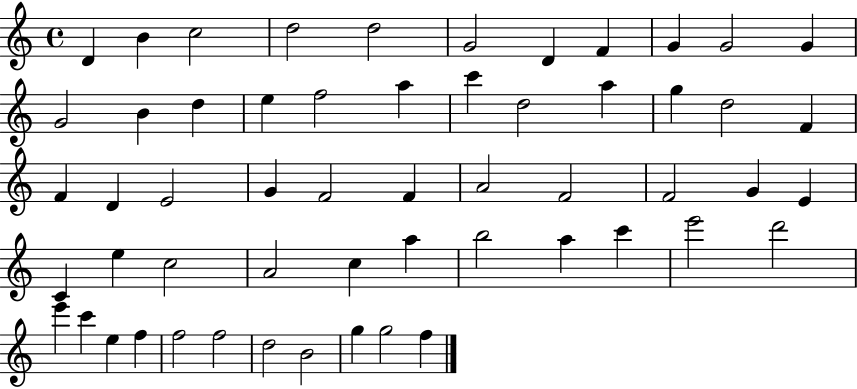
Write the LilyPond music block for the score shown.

{
  \clef treble
  \time 4/4
  \defaultTimeSignature
  \key c \major
  d'4 b'4 c''2 | d''2 d''2 | g'2 d'4 f'4 | g'4 g'2 g'4 | \break g'2 b'4 d''4 | e''4 f''2 a''4 | c'''4 d''2 a''4 | g''4 d''2 f'4 | \break f'4 d'4 e'2 | g'4 f'2 f'4 | a'2 f'2 | f'2 g'4 e'4 | \break c'4 e''4 c''2 | a'2 c''4 a''4 | b''2 a''4 c'''4 | e'''2 d'''2 | \break e'''4 c'''4 e''4 f''4 | f''2 f''2 | d''2 b'2 | g''4 g''2 f''4 | \break \bar "|."
}